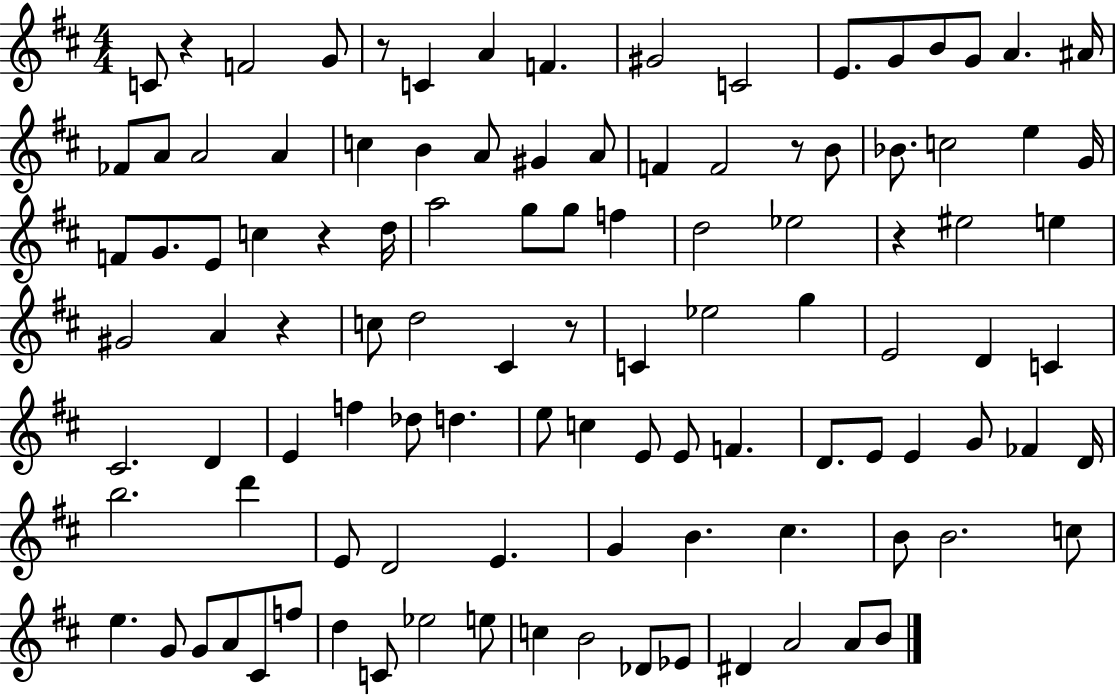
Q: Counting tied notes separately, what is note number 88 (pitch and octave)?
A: F5